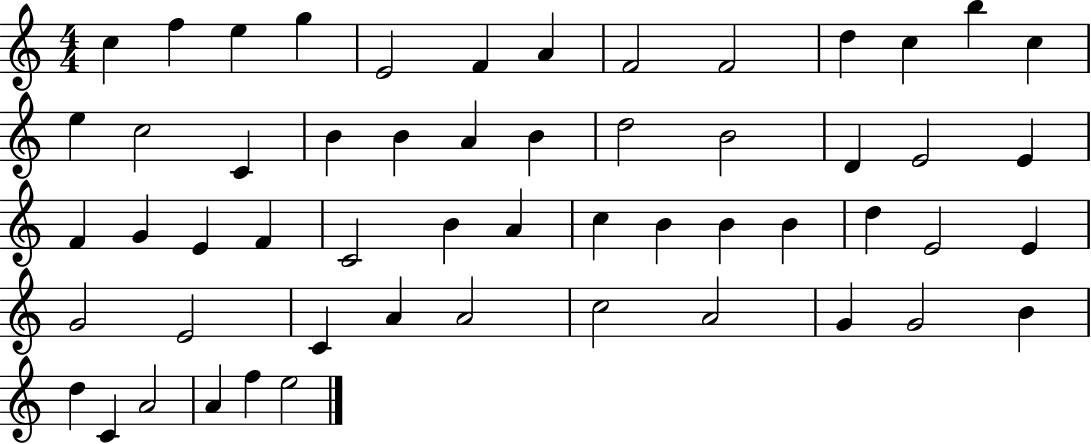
{
  \clef treble
  \numericTimeSignature
  \time 4/4
  \key c \major
  c''4 f''4 e''4 g''4 | e'2 f'4 a'4 | f'2 f'2 | d''4 c''4 b''4 c''4 | \break e''4 c''2 c'4 | b'4 b'4 a'4 b'4 | d''2 b'2 | d'4 e'2 e'4 | \break f'4 g'4 e'4 f'4 | c'2 b'4 a'4 | c''4 b'4 b'4 b'4 | d''4 e'2 e'4 | \break g'2 e'2 | c'4 a'4 a'2 | c''2 a'2 | g'4 g'2 b'4 | \break d''4 c'4 a'2 | a'4 f''4 e''2 | \bar "|."
}